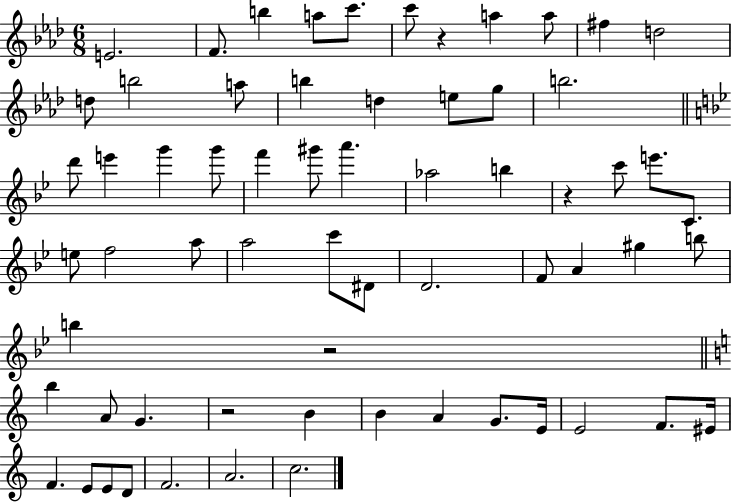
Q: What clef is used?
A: treble